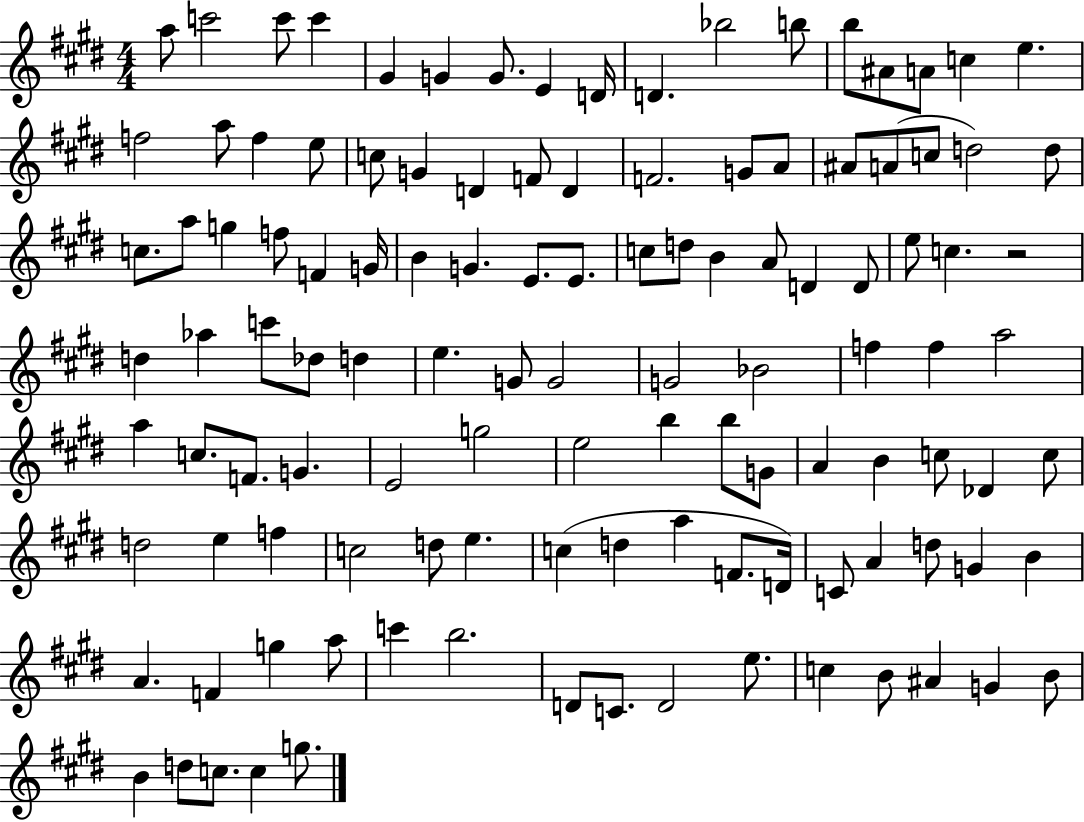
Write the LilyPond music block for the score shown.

{
  \clef treble
  \numericTimeSignature
  \time 4/4
  \key e \major
  a''8 c'''2 c'''8 c'''4 | gis'4 g'4 g'8. e'4 d'16 | d'4. bes''2 b''8 | b''8 ais'8 a'8 c''4 e''4. | \break f''2 a''8 f''4 e''8 | c''8 g'4 d'4 f'8 d'4 | f'2. g'8 a'8 | ais'8 a'8( c''8 d''2) d''8 | \break c''8. a''8 g''4 f''8 f'4 g'16 | b'4 g'4. e'8. e'8. | c''8 d''8 b'4 a'8 d'4 d'8 | e''8 c''4. r2 | \break d''4 aes''4 c'''8 des''8 d''4 | e''4. g'8 g'2 | g'2 bes'2 | f''4 f''4 a''2 | \break a''4 c''8. f'8. g'4. | e'2 g''2 | e''2 b''4 b''8 g'8 | a'4 b'4 c''8 des'4 c''8 | \break d''2 e''4 f''4 | c''2 d''8 e''4. | c''4( d''4 a''4 f'8. d'16) | c'8 a'4 d''8 g'4 b'4 | \break a'4. f'4 g''4 a''8 | c'''4 b''2. | d'8 c'8. d'2 e''8. | c''4 b'8 ais'4 g'4 b'8 | \break b'4 d''8 c''8. c''4 g''8. | \bar "|."
}